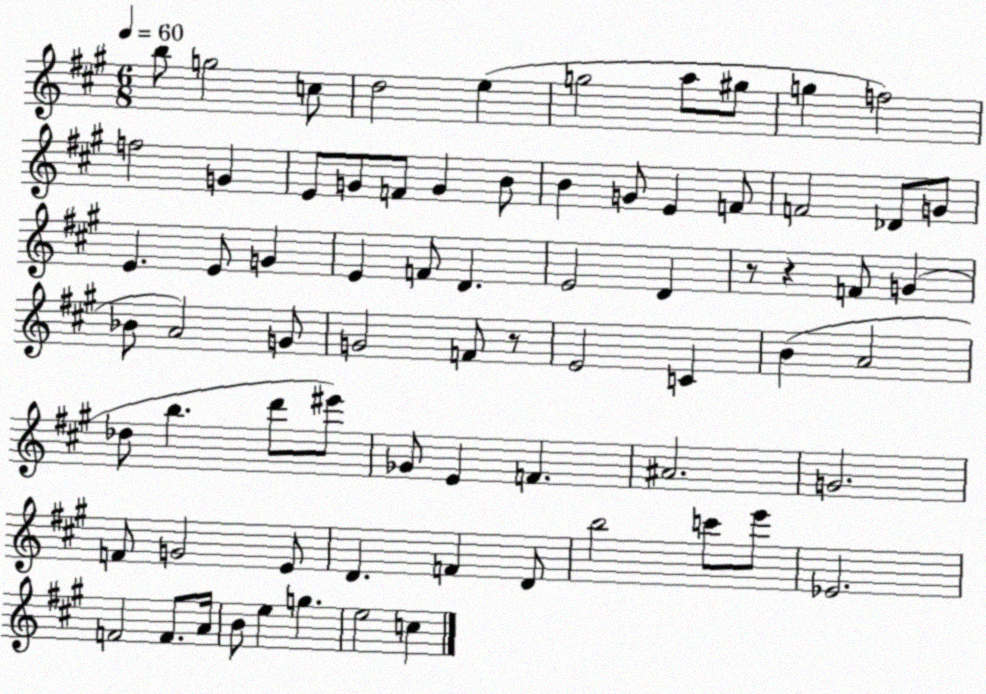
X:1
T:
M:6/8
L:1/8
Q:1/4=60
K:A
b =g4 =c | d4 (e2 | =g4 a ^g | =g2 =f4) |
=f4 =G2 | E =G =F =G2 B | B2 =G E2 =F | =F4 _D =G |
E3 E =G2 | E2 =F D3 | E4 D2 | z z2 =F (=G2 |
_B A4) =G | =G4 =F z | E4 =C2 | (B2 A4 |
_d b3 =d' ^e') | _G E2 =F3 | ^A6 | =G6 |
=F =G4 E | D3 =F2 D | b4 =c' e' | _E6 |
=F4 =F3/2 A/2 | B e2 =g3 | e4 =c2 |]